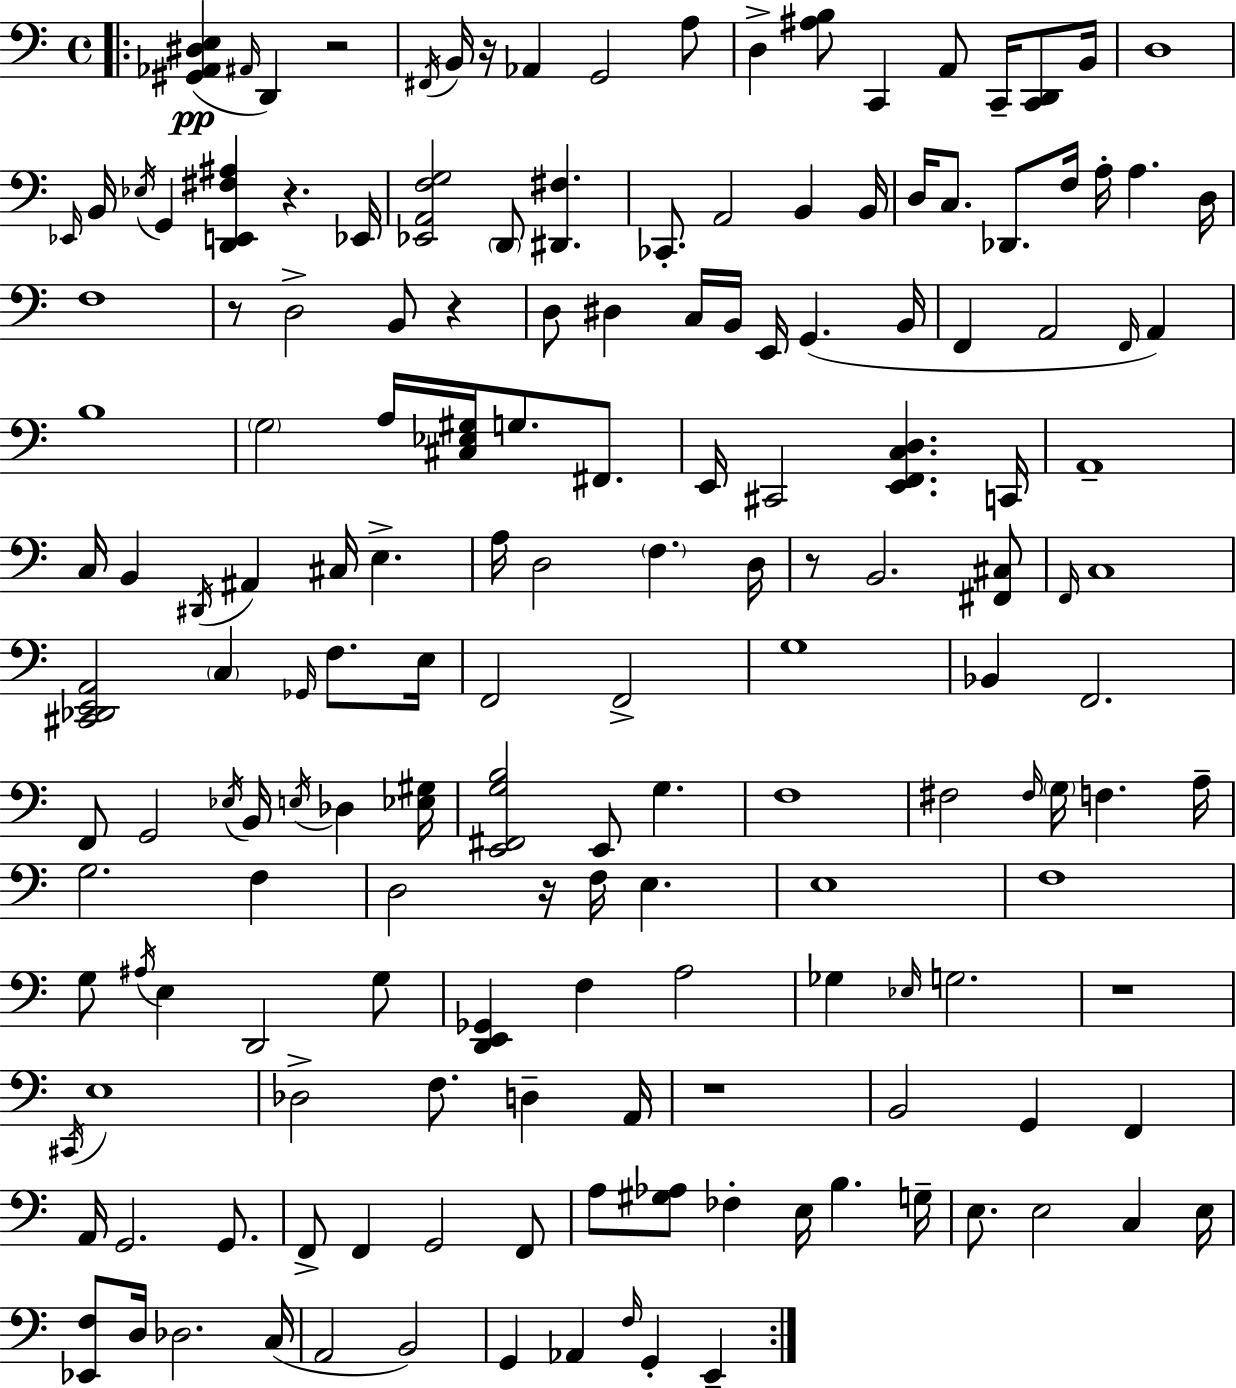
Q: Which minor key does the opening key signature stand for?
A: A minor